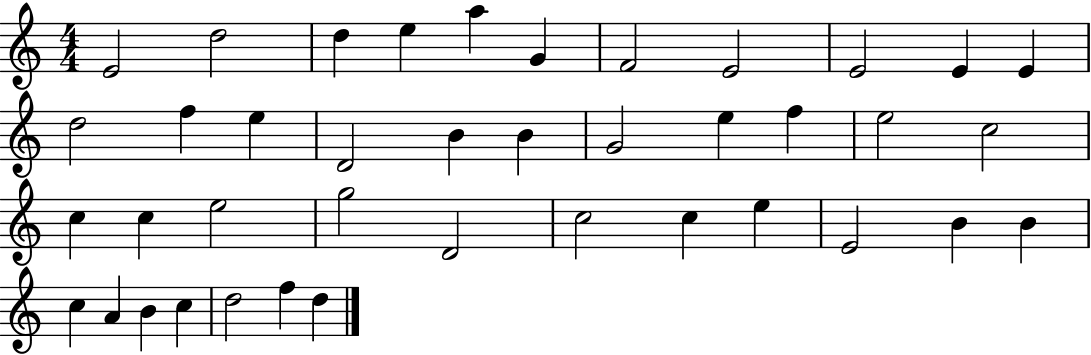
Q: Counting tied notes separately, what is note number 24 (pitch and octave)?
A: C5